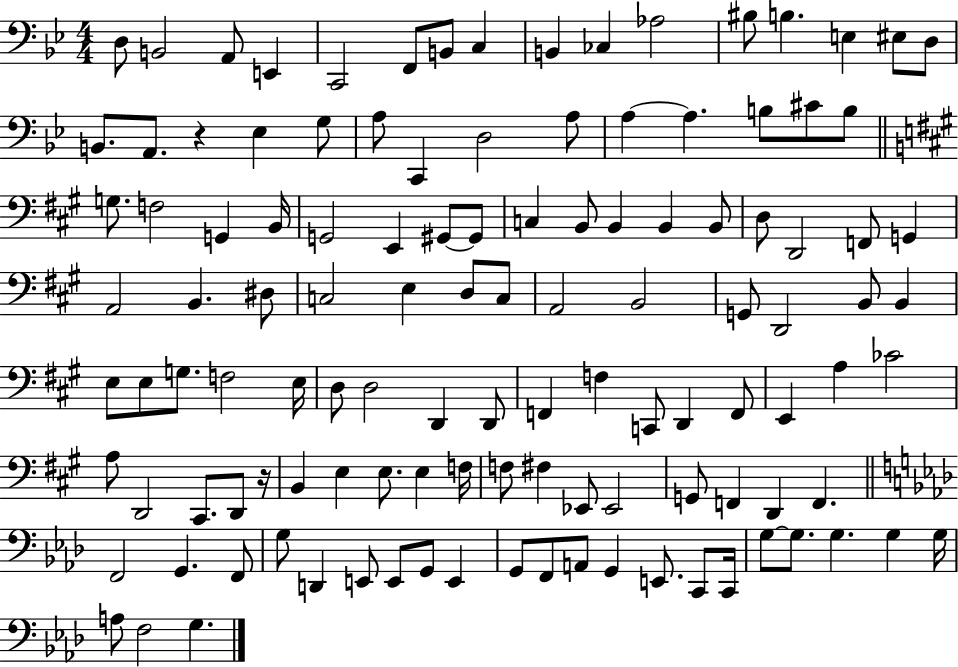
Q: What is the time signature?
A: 4/4